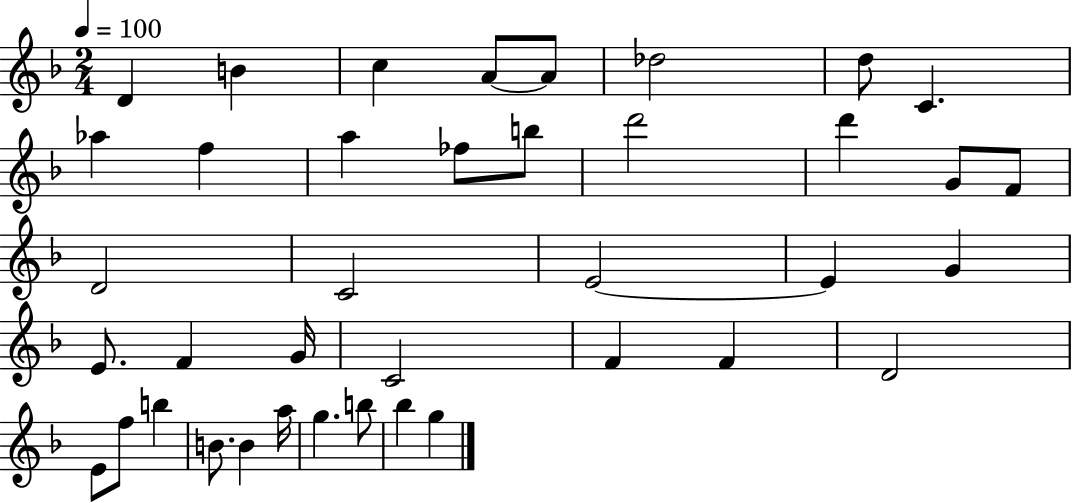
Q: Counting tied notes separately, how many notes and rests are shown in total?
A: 39